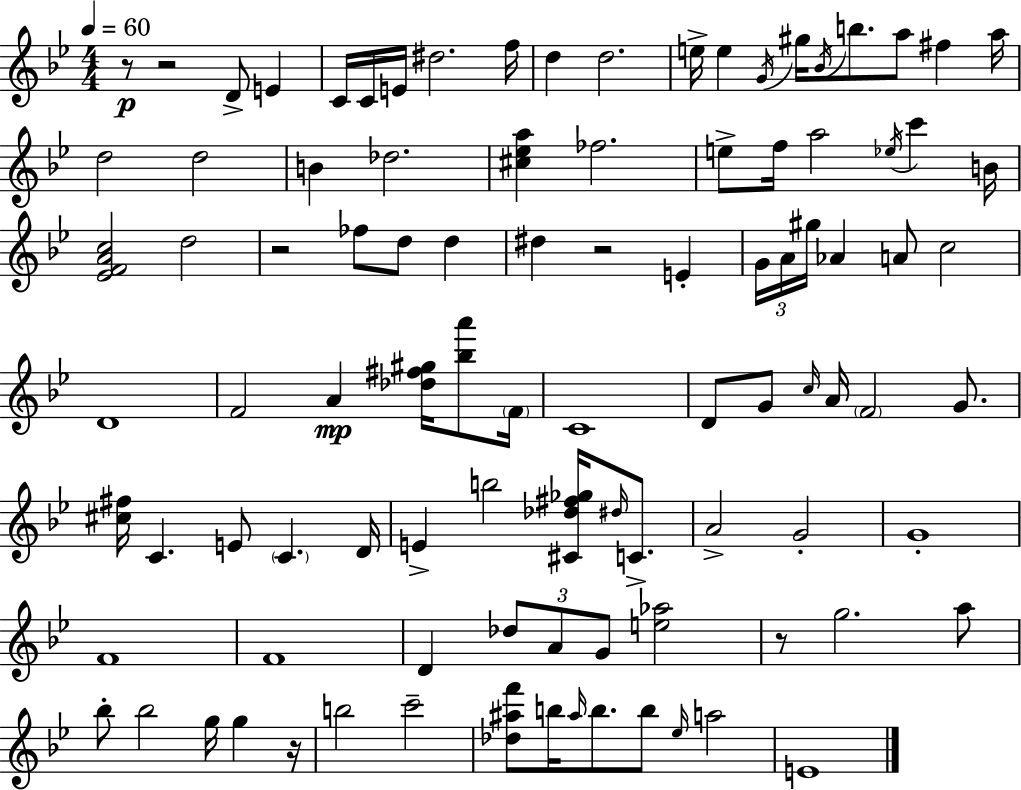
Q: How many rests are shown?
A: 6